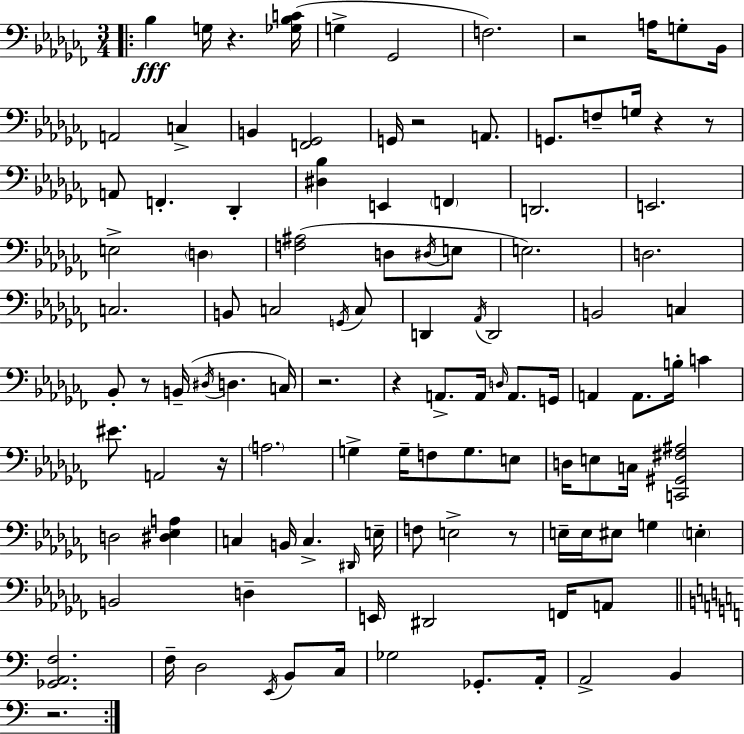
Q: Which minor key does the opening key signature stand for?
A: Ab minor